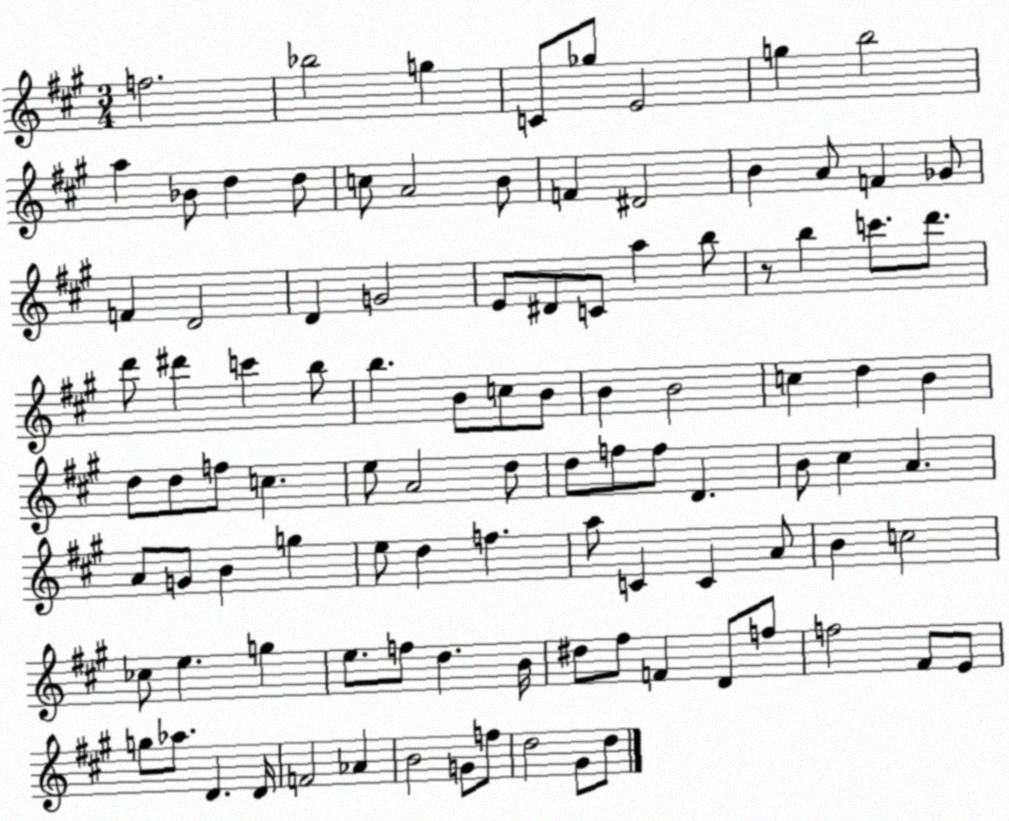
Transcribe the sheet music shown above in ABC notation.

X:1
T:
M:3/4
L:1/8
K:A
=f6 | _b4 =g2 | =C _g E4 | =g2 b4 |
a2 _B d2 d | =c A4 B | =F2 ^D4 | B2 A =F2 _G |
=F2 D4 | D2 =G4 | E ^D =C a2 b | z b2 =c'3/2 d'3/2 |
d' ^d'2 =c'2 b | b3 B =c B | B2 B4 | =c2 d2 B2 |
d d =f =c3 | e A4 d | d =f =f D3 | B c2 A3 |
A =G B2 =g2 | e d2 =f3 | a =C2 =C2 A | B2 =c4 |
_c e3 =g2 | e3/2 =f d3 B/2 | ^d f =F2 =D =f | =f4 ^F E |
=g _a3/2 D3 D/2 | =F4 _A2 | B4 =G =f | d4 G d |]